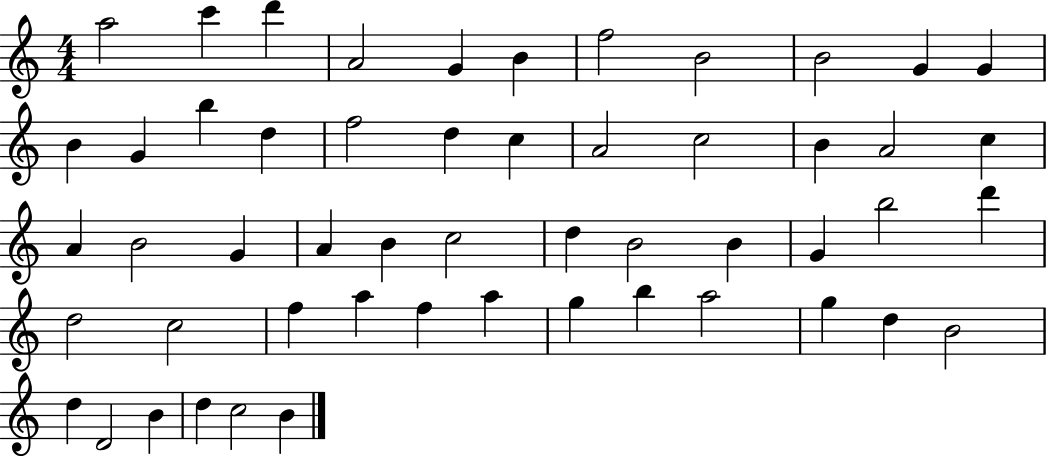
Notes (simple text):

A5/h C6/q D6/q A4/h G4/q B4/q F5/h B4/h B4/h G4/q G4/q B4/q G4/q B5/q D5/q F5/h D5/q C5/q A4/h C5/h B4/q A4/h C5/q A4/q B4/h G4/q A4/q B4/q C5/h D5/q B4/h B4/q G4/q B5/h D6/q D5/h C5/h F5/q A5/q F5/q A5/q G5/q B5/q A5/h G5/q D5/q B4/h D5/q D4/h B4/q D5/q C5/h B4/q